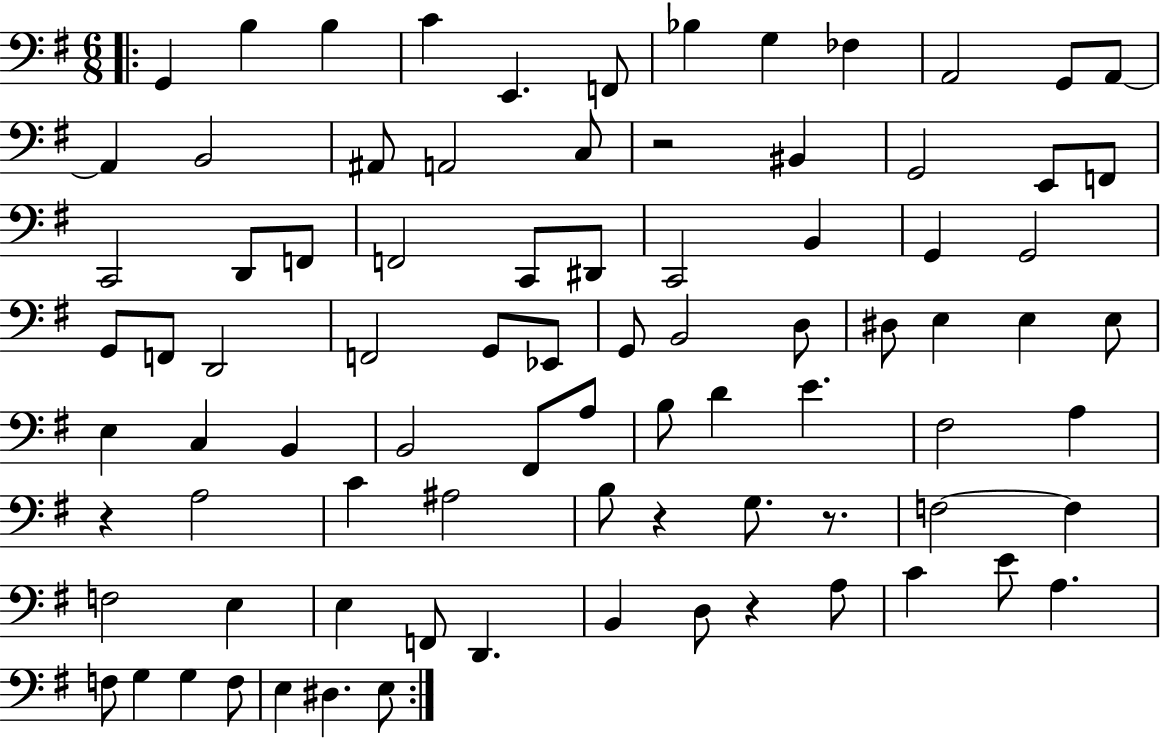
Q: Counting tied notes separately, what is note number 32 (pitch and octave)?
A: G2